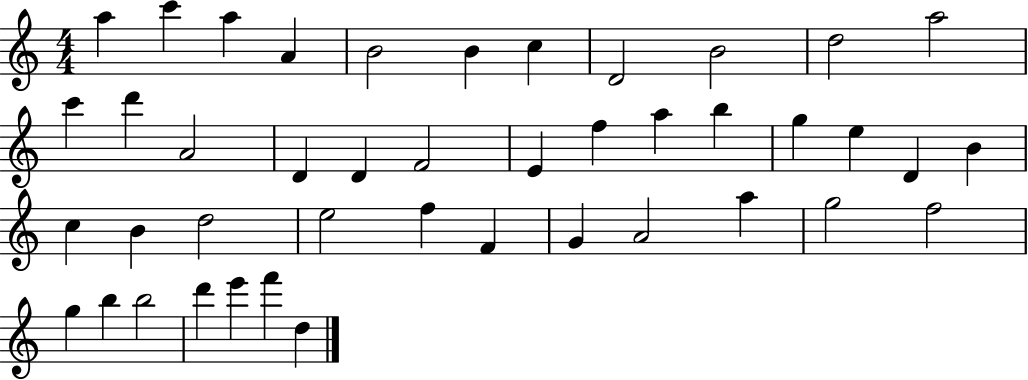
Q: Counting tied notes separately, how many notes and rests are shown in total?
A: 43